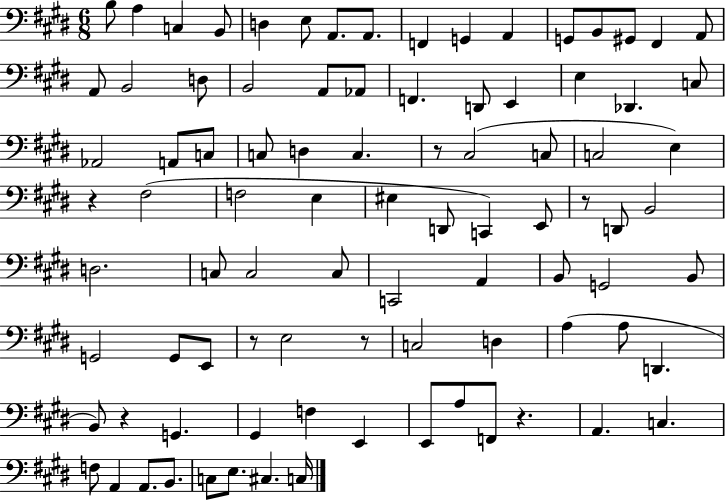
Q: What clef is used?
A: bass